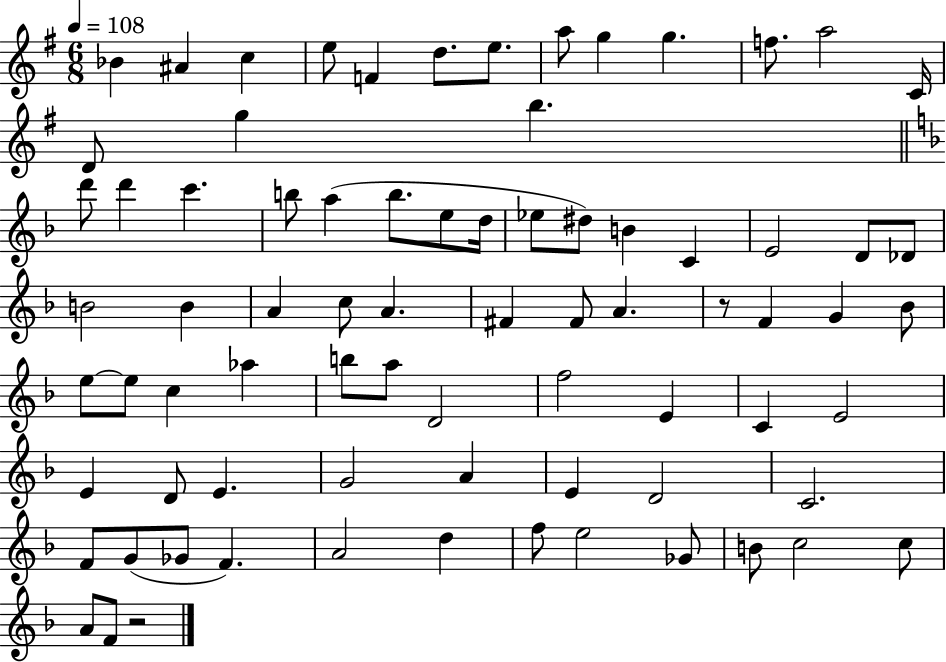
Bb4/q A#4/q C5/q E5/e F4/q D5/e. E5/e. A5/e G5/q G5/q. F5/e. A5/h C4/s D4/e G5/q B5/q. D6/e D6/q C6/q. B5/e A5/q B5/e. E5/e D5/s Eb5/e D#5/e B4/q C4/q E4/h D4/e Db4/e B4/h B4/q A4/q C5/e A4/q. F#4/q F#4/e A4/q. R/e F4/q G4/q Bb4/e E5/e E5/e C5/q Ab5/q B5/e A5/e D4/h F5/h E4/q C4/q E4/h E4/q D4/e E4/q. G4/h A4/q E4/q D4/h C4/h. F4/e G4/e Gb4/e F4/q. A4/h D5/q F5/e E5/h Gb4/e B4/e C5/h C5/e A4/e F4/e R/h